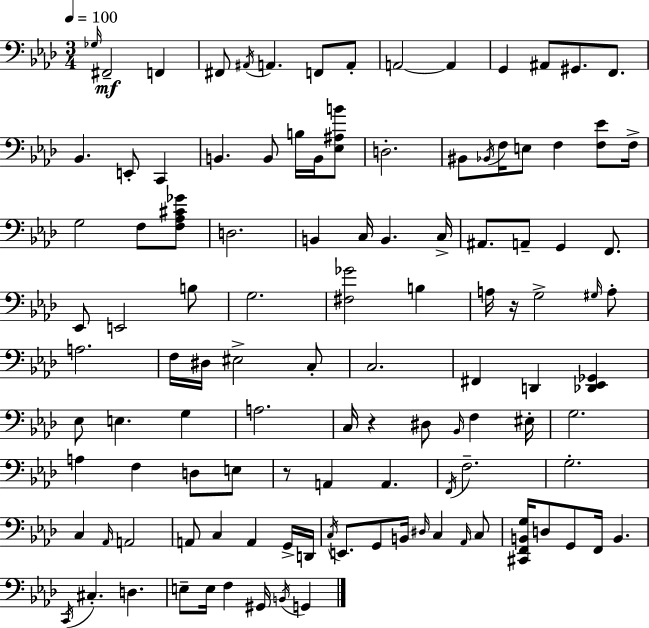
X:1
T:
M:3/4
L:1/8
Q:1/4=100
K:Fm clef=bass
{_G,/2} !mf!!tenuto!^F,,4 =F,,2 | ^F,, {/^A,,/2} =A,,3 =F,, .=A,, | =A,,4- =A,,2 | G,,2 ^A,, ^G,,3/2 F,,3/2 |
B,,3 .=E,, C,,2 | =B,,3 =B,, =B,/2 =B,,/2 [E,^A,=B] | .=D,6 | ^B,, {/_B,,/2} F,/2 =E, F,2 [F,_E] !accent!F,/2 |
G,4 F, [F,A,^C_G] | =D,6 | =B,,2 C,/2 =B,,3 !accent!C,/2 | ^A,,3/2 !tenuto!=A,, G,,2 F,,3/2 |
E,, =E,,4 =B, | G,6 | [^F,_G]4 =B,2 | =A,/2 z/2 !accent!G,4 {^G,/2} .=A, |
=A,6 | F,/2 ^D,/2 !accent!^E,4 .C, | C,6 | ^F,,2 =D,,2 [_D,,E,,_G,,]2 |
E, =E,3 G,2 | =A,6 | C,/2 z2 ^D, {B,,/2} F,2 .^E,/2 | G,6 |
=A,2 F,2 =D, =E, | z =A,,2 =A,,3 | {/F,,/2} !tenuto!F,6 | .G,6 |
C,2 {A,,/2} =A,,4 | =A,, C,2 =A,,2 !accent!G,,/2 =D,,/2 | {/C,/2} =E,,3/2 G,, =B,,/2 {^D,/2} C,2 {A,,/2} C, | [^C,,F,,=B,,G,]/2 =D, G,, F,,/2 =B,,3 |
{/C,,/2} .^C,3 =D,3 | !tenuto!=E, =E,/2 F,2 ^G,,/2 {/=B,,/2} =G,,2 |]